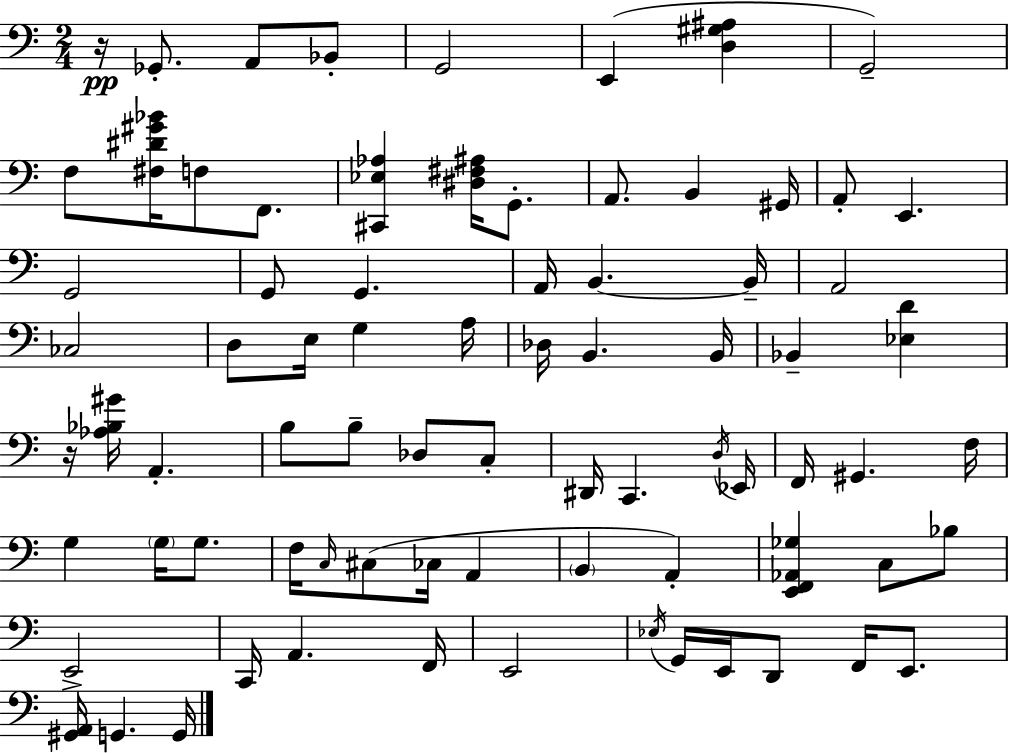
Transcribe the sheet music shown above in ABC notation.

X:1
T:
M:2/4
L:1/8
K:C clef=bass
!pp!z/2 ._G,,3/2 A,, ._B,, | G,,4 | (E,,2 [D,^G,^A,]2 | !tenuto!G,,4) |
F, [^F,^D^G_B]/2 =F, =F,,3/2 | [^C,,_E,_A,]2 [^D,^F,^A,]/2 .G,,3/2 | A,,3/2 B,,2 ^G,,/2 | .A,, E,,3 |
G,,4 | G,, G,,3 | A,,/2 B,,3- !tenuto!B,,/2 | A,,4 |
_C,4 | D, E,/2 G,2 A,/2 | _D,/2 B,,3 B,,/2 | !tenuto!_B,,2 [_E,D]2 |
z/2 [_A,_B,^G]/2 .=A,,3 | B, !tenuto!B, _D, .C, | ^D,,/2 C,,3 {/=D,/2} _E,,/2 | F,,/2 ^G,,3 F,/2 |
G,2 G,/2 G,3/2 | F,/2 {C,/2} (^C, _C,/2 A,,2 | B,,2 .A,,2) | [E,,F,,_A,,_G,]2 C, _B, |
!accent!E,,4 | C,,/2 A,,3 F,,/2 | E,,4 | {/_E,/2} G,,/2 =E,,/2 D,, F,,/2 =E,,3/2 |
[^G,,A,,]/2 =G,,3 =G,,/2 |]